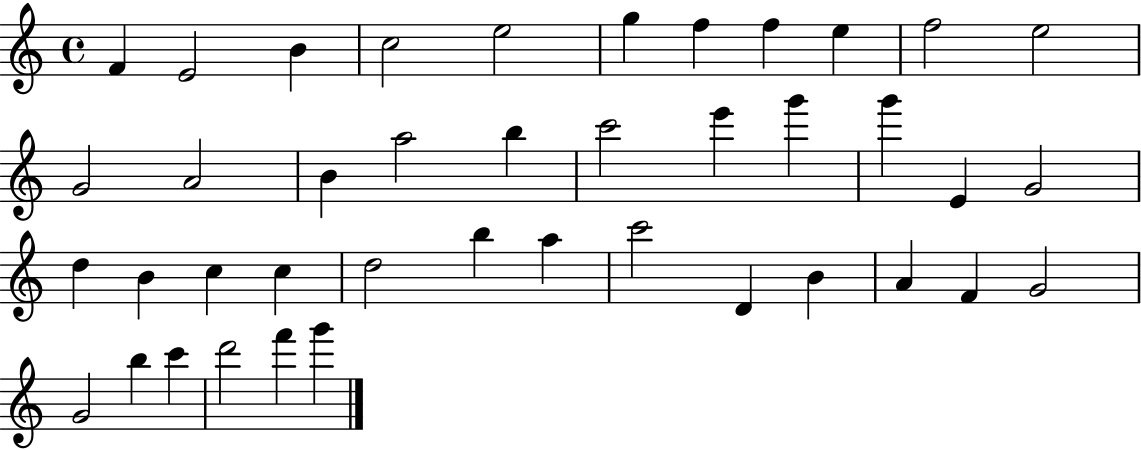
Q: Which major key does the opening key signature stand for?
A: C major